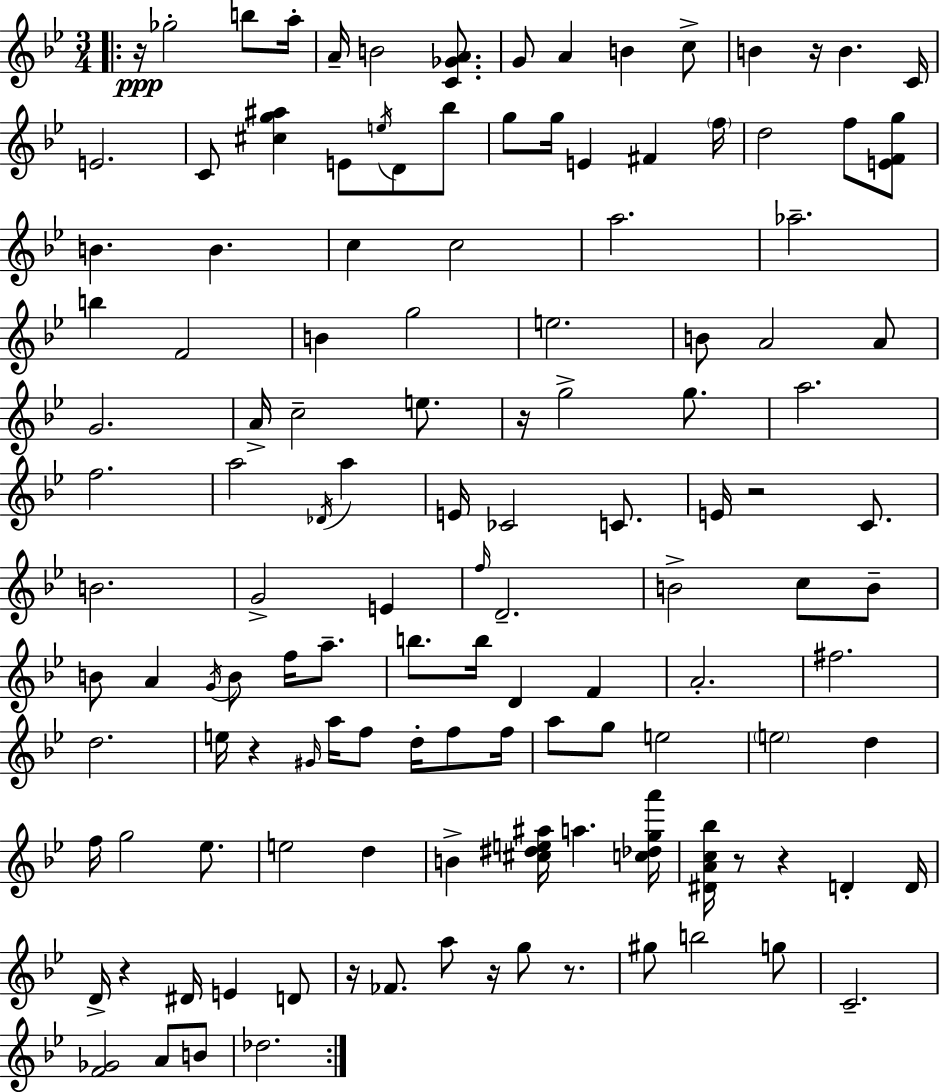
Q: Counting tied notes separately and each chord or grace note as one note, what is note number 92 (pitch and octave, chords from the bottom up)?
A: F5